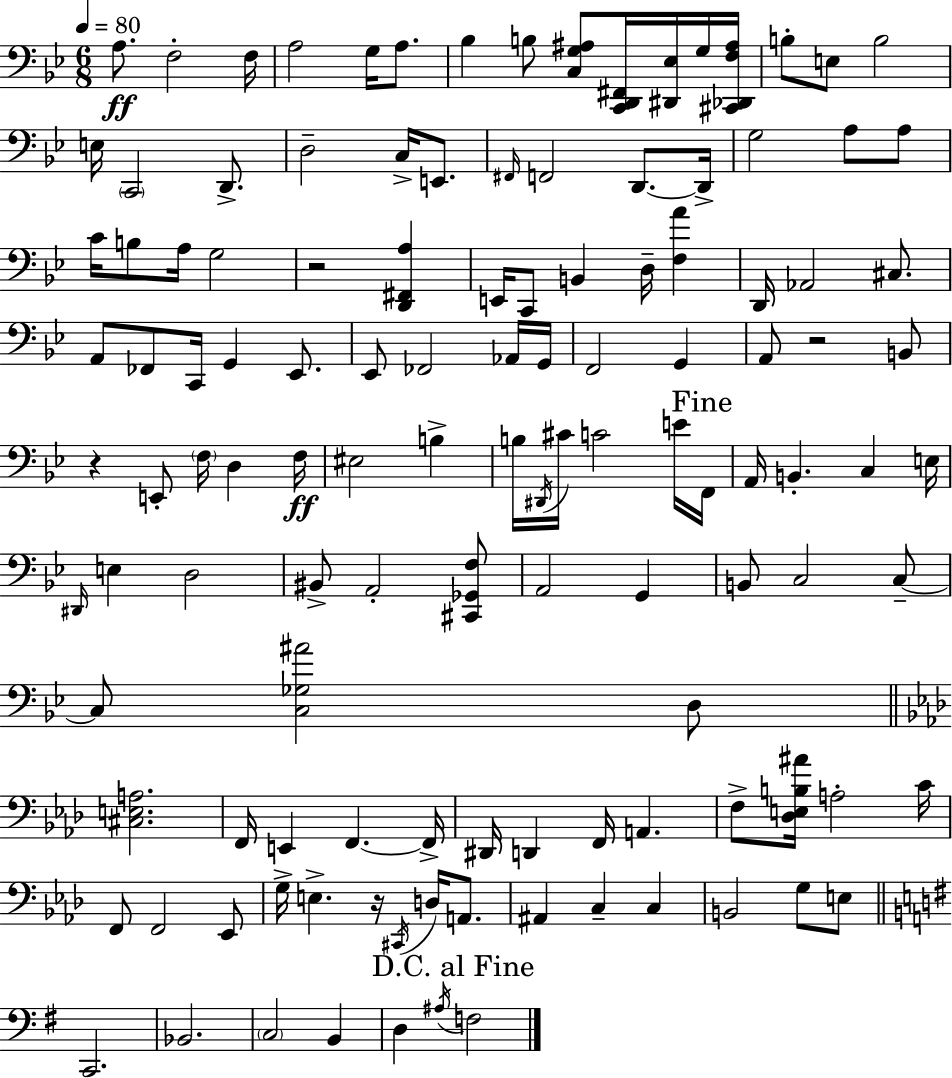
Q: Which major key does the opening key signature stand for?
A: Bb major